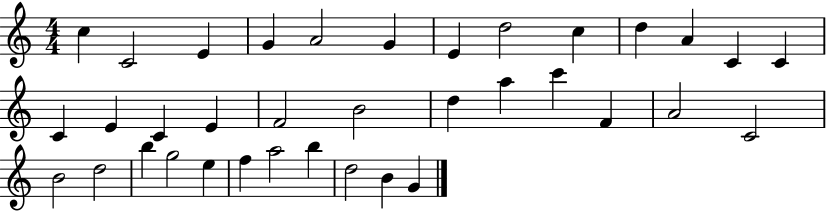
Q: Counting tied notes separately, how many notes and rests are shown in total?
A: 36